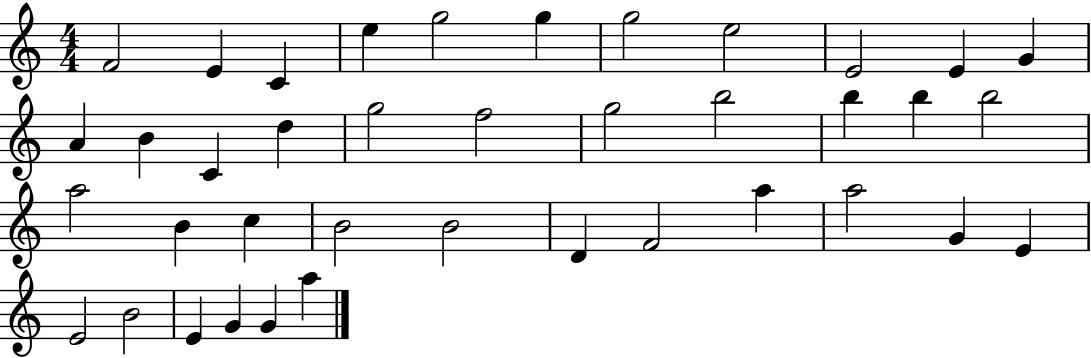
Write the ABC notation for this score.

X:1
T:
M:4/4
L:1/8
K:C
F4 E2 C2 | e2 g4 g2 | g4 e4 | E4 E2 G2 |
A2 B2 C2 d2 | g4 f4 | g4 b4 | b2 b2 b4 |
a4 B2 c2 | B4 B4 | D2 F4 a2 | a4 G2 E2 |
E4 B4 | E2 G2 G2 a2 |]